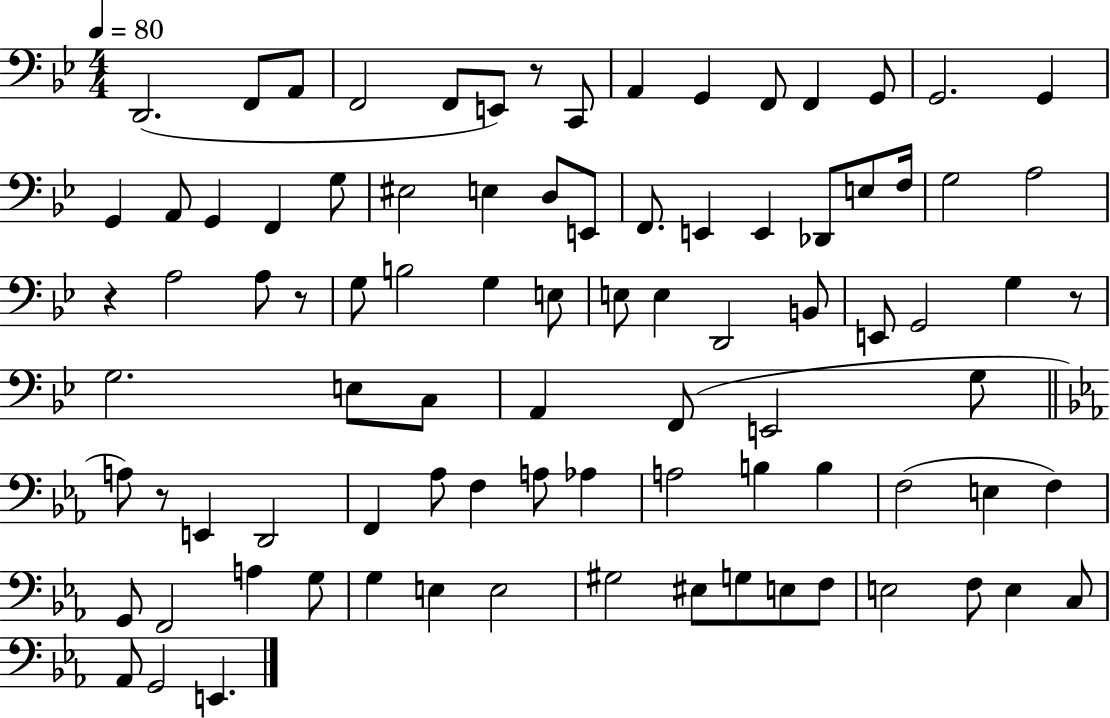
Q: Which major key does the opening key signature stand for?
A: Bb major